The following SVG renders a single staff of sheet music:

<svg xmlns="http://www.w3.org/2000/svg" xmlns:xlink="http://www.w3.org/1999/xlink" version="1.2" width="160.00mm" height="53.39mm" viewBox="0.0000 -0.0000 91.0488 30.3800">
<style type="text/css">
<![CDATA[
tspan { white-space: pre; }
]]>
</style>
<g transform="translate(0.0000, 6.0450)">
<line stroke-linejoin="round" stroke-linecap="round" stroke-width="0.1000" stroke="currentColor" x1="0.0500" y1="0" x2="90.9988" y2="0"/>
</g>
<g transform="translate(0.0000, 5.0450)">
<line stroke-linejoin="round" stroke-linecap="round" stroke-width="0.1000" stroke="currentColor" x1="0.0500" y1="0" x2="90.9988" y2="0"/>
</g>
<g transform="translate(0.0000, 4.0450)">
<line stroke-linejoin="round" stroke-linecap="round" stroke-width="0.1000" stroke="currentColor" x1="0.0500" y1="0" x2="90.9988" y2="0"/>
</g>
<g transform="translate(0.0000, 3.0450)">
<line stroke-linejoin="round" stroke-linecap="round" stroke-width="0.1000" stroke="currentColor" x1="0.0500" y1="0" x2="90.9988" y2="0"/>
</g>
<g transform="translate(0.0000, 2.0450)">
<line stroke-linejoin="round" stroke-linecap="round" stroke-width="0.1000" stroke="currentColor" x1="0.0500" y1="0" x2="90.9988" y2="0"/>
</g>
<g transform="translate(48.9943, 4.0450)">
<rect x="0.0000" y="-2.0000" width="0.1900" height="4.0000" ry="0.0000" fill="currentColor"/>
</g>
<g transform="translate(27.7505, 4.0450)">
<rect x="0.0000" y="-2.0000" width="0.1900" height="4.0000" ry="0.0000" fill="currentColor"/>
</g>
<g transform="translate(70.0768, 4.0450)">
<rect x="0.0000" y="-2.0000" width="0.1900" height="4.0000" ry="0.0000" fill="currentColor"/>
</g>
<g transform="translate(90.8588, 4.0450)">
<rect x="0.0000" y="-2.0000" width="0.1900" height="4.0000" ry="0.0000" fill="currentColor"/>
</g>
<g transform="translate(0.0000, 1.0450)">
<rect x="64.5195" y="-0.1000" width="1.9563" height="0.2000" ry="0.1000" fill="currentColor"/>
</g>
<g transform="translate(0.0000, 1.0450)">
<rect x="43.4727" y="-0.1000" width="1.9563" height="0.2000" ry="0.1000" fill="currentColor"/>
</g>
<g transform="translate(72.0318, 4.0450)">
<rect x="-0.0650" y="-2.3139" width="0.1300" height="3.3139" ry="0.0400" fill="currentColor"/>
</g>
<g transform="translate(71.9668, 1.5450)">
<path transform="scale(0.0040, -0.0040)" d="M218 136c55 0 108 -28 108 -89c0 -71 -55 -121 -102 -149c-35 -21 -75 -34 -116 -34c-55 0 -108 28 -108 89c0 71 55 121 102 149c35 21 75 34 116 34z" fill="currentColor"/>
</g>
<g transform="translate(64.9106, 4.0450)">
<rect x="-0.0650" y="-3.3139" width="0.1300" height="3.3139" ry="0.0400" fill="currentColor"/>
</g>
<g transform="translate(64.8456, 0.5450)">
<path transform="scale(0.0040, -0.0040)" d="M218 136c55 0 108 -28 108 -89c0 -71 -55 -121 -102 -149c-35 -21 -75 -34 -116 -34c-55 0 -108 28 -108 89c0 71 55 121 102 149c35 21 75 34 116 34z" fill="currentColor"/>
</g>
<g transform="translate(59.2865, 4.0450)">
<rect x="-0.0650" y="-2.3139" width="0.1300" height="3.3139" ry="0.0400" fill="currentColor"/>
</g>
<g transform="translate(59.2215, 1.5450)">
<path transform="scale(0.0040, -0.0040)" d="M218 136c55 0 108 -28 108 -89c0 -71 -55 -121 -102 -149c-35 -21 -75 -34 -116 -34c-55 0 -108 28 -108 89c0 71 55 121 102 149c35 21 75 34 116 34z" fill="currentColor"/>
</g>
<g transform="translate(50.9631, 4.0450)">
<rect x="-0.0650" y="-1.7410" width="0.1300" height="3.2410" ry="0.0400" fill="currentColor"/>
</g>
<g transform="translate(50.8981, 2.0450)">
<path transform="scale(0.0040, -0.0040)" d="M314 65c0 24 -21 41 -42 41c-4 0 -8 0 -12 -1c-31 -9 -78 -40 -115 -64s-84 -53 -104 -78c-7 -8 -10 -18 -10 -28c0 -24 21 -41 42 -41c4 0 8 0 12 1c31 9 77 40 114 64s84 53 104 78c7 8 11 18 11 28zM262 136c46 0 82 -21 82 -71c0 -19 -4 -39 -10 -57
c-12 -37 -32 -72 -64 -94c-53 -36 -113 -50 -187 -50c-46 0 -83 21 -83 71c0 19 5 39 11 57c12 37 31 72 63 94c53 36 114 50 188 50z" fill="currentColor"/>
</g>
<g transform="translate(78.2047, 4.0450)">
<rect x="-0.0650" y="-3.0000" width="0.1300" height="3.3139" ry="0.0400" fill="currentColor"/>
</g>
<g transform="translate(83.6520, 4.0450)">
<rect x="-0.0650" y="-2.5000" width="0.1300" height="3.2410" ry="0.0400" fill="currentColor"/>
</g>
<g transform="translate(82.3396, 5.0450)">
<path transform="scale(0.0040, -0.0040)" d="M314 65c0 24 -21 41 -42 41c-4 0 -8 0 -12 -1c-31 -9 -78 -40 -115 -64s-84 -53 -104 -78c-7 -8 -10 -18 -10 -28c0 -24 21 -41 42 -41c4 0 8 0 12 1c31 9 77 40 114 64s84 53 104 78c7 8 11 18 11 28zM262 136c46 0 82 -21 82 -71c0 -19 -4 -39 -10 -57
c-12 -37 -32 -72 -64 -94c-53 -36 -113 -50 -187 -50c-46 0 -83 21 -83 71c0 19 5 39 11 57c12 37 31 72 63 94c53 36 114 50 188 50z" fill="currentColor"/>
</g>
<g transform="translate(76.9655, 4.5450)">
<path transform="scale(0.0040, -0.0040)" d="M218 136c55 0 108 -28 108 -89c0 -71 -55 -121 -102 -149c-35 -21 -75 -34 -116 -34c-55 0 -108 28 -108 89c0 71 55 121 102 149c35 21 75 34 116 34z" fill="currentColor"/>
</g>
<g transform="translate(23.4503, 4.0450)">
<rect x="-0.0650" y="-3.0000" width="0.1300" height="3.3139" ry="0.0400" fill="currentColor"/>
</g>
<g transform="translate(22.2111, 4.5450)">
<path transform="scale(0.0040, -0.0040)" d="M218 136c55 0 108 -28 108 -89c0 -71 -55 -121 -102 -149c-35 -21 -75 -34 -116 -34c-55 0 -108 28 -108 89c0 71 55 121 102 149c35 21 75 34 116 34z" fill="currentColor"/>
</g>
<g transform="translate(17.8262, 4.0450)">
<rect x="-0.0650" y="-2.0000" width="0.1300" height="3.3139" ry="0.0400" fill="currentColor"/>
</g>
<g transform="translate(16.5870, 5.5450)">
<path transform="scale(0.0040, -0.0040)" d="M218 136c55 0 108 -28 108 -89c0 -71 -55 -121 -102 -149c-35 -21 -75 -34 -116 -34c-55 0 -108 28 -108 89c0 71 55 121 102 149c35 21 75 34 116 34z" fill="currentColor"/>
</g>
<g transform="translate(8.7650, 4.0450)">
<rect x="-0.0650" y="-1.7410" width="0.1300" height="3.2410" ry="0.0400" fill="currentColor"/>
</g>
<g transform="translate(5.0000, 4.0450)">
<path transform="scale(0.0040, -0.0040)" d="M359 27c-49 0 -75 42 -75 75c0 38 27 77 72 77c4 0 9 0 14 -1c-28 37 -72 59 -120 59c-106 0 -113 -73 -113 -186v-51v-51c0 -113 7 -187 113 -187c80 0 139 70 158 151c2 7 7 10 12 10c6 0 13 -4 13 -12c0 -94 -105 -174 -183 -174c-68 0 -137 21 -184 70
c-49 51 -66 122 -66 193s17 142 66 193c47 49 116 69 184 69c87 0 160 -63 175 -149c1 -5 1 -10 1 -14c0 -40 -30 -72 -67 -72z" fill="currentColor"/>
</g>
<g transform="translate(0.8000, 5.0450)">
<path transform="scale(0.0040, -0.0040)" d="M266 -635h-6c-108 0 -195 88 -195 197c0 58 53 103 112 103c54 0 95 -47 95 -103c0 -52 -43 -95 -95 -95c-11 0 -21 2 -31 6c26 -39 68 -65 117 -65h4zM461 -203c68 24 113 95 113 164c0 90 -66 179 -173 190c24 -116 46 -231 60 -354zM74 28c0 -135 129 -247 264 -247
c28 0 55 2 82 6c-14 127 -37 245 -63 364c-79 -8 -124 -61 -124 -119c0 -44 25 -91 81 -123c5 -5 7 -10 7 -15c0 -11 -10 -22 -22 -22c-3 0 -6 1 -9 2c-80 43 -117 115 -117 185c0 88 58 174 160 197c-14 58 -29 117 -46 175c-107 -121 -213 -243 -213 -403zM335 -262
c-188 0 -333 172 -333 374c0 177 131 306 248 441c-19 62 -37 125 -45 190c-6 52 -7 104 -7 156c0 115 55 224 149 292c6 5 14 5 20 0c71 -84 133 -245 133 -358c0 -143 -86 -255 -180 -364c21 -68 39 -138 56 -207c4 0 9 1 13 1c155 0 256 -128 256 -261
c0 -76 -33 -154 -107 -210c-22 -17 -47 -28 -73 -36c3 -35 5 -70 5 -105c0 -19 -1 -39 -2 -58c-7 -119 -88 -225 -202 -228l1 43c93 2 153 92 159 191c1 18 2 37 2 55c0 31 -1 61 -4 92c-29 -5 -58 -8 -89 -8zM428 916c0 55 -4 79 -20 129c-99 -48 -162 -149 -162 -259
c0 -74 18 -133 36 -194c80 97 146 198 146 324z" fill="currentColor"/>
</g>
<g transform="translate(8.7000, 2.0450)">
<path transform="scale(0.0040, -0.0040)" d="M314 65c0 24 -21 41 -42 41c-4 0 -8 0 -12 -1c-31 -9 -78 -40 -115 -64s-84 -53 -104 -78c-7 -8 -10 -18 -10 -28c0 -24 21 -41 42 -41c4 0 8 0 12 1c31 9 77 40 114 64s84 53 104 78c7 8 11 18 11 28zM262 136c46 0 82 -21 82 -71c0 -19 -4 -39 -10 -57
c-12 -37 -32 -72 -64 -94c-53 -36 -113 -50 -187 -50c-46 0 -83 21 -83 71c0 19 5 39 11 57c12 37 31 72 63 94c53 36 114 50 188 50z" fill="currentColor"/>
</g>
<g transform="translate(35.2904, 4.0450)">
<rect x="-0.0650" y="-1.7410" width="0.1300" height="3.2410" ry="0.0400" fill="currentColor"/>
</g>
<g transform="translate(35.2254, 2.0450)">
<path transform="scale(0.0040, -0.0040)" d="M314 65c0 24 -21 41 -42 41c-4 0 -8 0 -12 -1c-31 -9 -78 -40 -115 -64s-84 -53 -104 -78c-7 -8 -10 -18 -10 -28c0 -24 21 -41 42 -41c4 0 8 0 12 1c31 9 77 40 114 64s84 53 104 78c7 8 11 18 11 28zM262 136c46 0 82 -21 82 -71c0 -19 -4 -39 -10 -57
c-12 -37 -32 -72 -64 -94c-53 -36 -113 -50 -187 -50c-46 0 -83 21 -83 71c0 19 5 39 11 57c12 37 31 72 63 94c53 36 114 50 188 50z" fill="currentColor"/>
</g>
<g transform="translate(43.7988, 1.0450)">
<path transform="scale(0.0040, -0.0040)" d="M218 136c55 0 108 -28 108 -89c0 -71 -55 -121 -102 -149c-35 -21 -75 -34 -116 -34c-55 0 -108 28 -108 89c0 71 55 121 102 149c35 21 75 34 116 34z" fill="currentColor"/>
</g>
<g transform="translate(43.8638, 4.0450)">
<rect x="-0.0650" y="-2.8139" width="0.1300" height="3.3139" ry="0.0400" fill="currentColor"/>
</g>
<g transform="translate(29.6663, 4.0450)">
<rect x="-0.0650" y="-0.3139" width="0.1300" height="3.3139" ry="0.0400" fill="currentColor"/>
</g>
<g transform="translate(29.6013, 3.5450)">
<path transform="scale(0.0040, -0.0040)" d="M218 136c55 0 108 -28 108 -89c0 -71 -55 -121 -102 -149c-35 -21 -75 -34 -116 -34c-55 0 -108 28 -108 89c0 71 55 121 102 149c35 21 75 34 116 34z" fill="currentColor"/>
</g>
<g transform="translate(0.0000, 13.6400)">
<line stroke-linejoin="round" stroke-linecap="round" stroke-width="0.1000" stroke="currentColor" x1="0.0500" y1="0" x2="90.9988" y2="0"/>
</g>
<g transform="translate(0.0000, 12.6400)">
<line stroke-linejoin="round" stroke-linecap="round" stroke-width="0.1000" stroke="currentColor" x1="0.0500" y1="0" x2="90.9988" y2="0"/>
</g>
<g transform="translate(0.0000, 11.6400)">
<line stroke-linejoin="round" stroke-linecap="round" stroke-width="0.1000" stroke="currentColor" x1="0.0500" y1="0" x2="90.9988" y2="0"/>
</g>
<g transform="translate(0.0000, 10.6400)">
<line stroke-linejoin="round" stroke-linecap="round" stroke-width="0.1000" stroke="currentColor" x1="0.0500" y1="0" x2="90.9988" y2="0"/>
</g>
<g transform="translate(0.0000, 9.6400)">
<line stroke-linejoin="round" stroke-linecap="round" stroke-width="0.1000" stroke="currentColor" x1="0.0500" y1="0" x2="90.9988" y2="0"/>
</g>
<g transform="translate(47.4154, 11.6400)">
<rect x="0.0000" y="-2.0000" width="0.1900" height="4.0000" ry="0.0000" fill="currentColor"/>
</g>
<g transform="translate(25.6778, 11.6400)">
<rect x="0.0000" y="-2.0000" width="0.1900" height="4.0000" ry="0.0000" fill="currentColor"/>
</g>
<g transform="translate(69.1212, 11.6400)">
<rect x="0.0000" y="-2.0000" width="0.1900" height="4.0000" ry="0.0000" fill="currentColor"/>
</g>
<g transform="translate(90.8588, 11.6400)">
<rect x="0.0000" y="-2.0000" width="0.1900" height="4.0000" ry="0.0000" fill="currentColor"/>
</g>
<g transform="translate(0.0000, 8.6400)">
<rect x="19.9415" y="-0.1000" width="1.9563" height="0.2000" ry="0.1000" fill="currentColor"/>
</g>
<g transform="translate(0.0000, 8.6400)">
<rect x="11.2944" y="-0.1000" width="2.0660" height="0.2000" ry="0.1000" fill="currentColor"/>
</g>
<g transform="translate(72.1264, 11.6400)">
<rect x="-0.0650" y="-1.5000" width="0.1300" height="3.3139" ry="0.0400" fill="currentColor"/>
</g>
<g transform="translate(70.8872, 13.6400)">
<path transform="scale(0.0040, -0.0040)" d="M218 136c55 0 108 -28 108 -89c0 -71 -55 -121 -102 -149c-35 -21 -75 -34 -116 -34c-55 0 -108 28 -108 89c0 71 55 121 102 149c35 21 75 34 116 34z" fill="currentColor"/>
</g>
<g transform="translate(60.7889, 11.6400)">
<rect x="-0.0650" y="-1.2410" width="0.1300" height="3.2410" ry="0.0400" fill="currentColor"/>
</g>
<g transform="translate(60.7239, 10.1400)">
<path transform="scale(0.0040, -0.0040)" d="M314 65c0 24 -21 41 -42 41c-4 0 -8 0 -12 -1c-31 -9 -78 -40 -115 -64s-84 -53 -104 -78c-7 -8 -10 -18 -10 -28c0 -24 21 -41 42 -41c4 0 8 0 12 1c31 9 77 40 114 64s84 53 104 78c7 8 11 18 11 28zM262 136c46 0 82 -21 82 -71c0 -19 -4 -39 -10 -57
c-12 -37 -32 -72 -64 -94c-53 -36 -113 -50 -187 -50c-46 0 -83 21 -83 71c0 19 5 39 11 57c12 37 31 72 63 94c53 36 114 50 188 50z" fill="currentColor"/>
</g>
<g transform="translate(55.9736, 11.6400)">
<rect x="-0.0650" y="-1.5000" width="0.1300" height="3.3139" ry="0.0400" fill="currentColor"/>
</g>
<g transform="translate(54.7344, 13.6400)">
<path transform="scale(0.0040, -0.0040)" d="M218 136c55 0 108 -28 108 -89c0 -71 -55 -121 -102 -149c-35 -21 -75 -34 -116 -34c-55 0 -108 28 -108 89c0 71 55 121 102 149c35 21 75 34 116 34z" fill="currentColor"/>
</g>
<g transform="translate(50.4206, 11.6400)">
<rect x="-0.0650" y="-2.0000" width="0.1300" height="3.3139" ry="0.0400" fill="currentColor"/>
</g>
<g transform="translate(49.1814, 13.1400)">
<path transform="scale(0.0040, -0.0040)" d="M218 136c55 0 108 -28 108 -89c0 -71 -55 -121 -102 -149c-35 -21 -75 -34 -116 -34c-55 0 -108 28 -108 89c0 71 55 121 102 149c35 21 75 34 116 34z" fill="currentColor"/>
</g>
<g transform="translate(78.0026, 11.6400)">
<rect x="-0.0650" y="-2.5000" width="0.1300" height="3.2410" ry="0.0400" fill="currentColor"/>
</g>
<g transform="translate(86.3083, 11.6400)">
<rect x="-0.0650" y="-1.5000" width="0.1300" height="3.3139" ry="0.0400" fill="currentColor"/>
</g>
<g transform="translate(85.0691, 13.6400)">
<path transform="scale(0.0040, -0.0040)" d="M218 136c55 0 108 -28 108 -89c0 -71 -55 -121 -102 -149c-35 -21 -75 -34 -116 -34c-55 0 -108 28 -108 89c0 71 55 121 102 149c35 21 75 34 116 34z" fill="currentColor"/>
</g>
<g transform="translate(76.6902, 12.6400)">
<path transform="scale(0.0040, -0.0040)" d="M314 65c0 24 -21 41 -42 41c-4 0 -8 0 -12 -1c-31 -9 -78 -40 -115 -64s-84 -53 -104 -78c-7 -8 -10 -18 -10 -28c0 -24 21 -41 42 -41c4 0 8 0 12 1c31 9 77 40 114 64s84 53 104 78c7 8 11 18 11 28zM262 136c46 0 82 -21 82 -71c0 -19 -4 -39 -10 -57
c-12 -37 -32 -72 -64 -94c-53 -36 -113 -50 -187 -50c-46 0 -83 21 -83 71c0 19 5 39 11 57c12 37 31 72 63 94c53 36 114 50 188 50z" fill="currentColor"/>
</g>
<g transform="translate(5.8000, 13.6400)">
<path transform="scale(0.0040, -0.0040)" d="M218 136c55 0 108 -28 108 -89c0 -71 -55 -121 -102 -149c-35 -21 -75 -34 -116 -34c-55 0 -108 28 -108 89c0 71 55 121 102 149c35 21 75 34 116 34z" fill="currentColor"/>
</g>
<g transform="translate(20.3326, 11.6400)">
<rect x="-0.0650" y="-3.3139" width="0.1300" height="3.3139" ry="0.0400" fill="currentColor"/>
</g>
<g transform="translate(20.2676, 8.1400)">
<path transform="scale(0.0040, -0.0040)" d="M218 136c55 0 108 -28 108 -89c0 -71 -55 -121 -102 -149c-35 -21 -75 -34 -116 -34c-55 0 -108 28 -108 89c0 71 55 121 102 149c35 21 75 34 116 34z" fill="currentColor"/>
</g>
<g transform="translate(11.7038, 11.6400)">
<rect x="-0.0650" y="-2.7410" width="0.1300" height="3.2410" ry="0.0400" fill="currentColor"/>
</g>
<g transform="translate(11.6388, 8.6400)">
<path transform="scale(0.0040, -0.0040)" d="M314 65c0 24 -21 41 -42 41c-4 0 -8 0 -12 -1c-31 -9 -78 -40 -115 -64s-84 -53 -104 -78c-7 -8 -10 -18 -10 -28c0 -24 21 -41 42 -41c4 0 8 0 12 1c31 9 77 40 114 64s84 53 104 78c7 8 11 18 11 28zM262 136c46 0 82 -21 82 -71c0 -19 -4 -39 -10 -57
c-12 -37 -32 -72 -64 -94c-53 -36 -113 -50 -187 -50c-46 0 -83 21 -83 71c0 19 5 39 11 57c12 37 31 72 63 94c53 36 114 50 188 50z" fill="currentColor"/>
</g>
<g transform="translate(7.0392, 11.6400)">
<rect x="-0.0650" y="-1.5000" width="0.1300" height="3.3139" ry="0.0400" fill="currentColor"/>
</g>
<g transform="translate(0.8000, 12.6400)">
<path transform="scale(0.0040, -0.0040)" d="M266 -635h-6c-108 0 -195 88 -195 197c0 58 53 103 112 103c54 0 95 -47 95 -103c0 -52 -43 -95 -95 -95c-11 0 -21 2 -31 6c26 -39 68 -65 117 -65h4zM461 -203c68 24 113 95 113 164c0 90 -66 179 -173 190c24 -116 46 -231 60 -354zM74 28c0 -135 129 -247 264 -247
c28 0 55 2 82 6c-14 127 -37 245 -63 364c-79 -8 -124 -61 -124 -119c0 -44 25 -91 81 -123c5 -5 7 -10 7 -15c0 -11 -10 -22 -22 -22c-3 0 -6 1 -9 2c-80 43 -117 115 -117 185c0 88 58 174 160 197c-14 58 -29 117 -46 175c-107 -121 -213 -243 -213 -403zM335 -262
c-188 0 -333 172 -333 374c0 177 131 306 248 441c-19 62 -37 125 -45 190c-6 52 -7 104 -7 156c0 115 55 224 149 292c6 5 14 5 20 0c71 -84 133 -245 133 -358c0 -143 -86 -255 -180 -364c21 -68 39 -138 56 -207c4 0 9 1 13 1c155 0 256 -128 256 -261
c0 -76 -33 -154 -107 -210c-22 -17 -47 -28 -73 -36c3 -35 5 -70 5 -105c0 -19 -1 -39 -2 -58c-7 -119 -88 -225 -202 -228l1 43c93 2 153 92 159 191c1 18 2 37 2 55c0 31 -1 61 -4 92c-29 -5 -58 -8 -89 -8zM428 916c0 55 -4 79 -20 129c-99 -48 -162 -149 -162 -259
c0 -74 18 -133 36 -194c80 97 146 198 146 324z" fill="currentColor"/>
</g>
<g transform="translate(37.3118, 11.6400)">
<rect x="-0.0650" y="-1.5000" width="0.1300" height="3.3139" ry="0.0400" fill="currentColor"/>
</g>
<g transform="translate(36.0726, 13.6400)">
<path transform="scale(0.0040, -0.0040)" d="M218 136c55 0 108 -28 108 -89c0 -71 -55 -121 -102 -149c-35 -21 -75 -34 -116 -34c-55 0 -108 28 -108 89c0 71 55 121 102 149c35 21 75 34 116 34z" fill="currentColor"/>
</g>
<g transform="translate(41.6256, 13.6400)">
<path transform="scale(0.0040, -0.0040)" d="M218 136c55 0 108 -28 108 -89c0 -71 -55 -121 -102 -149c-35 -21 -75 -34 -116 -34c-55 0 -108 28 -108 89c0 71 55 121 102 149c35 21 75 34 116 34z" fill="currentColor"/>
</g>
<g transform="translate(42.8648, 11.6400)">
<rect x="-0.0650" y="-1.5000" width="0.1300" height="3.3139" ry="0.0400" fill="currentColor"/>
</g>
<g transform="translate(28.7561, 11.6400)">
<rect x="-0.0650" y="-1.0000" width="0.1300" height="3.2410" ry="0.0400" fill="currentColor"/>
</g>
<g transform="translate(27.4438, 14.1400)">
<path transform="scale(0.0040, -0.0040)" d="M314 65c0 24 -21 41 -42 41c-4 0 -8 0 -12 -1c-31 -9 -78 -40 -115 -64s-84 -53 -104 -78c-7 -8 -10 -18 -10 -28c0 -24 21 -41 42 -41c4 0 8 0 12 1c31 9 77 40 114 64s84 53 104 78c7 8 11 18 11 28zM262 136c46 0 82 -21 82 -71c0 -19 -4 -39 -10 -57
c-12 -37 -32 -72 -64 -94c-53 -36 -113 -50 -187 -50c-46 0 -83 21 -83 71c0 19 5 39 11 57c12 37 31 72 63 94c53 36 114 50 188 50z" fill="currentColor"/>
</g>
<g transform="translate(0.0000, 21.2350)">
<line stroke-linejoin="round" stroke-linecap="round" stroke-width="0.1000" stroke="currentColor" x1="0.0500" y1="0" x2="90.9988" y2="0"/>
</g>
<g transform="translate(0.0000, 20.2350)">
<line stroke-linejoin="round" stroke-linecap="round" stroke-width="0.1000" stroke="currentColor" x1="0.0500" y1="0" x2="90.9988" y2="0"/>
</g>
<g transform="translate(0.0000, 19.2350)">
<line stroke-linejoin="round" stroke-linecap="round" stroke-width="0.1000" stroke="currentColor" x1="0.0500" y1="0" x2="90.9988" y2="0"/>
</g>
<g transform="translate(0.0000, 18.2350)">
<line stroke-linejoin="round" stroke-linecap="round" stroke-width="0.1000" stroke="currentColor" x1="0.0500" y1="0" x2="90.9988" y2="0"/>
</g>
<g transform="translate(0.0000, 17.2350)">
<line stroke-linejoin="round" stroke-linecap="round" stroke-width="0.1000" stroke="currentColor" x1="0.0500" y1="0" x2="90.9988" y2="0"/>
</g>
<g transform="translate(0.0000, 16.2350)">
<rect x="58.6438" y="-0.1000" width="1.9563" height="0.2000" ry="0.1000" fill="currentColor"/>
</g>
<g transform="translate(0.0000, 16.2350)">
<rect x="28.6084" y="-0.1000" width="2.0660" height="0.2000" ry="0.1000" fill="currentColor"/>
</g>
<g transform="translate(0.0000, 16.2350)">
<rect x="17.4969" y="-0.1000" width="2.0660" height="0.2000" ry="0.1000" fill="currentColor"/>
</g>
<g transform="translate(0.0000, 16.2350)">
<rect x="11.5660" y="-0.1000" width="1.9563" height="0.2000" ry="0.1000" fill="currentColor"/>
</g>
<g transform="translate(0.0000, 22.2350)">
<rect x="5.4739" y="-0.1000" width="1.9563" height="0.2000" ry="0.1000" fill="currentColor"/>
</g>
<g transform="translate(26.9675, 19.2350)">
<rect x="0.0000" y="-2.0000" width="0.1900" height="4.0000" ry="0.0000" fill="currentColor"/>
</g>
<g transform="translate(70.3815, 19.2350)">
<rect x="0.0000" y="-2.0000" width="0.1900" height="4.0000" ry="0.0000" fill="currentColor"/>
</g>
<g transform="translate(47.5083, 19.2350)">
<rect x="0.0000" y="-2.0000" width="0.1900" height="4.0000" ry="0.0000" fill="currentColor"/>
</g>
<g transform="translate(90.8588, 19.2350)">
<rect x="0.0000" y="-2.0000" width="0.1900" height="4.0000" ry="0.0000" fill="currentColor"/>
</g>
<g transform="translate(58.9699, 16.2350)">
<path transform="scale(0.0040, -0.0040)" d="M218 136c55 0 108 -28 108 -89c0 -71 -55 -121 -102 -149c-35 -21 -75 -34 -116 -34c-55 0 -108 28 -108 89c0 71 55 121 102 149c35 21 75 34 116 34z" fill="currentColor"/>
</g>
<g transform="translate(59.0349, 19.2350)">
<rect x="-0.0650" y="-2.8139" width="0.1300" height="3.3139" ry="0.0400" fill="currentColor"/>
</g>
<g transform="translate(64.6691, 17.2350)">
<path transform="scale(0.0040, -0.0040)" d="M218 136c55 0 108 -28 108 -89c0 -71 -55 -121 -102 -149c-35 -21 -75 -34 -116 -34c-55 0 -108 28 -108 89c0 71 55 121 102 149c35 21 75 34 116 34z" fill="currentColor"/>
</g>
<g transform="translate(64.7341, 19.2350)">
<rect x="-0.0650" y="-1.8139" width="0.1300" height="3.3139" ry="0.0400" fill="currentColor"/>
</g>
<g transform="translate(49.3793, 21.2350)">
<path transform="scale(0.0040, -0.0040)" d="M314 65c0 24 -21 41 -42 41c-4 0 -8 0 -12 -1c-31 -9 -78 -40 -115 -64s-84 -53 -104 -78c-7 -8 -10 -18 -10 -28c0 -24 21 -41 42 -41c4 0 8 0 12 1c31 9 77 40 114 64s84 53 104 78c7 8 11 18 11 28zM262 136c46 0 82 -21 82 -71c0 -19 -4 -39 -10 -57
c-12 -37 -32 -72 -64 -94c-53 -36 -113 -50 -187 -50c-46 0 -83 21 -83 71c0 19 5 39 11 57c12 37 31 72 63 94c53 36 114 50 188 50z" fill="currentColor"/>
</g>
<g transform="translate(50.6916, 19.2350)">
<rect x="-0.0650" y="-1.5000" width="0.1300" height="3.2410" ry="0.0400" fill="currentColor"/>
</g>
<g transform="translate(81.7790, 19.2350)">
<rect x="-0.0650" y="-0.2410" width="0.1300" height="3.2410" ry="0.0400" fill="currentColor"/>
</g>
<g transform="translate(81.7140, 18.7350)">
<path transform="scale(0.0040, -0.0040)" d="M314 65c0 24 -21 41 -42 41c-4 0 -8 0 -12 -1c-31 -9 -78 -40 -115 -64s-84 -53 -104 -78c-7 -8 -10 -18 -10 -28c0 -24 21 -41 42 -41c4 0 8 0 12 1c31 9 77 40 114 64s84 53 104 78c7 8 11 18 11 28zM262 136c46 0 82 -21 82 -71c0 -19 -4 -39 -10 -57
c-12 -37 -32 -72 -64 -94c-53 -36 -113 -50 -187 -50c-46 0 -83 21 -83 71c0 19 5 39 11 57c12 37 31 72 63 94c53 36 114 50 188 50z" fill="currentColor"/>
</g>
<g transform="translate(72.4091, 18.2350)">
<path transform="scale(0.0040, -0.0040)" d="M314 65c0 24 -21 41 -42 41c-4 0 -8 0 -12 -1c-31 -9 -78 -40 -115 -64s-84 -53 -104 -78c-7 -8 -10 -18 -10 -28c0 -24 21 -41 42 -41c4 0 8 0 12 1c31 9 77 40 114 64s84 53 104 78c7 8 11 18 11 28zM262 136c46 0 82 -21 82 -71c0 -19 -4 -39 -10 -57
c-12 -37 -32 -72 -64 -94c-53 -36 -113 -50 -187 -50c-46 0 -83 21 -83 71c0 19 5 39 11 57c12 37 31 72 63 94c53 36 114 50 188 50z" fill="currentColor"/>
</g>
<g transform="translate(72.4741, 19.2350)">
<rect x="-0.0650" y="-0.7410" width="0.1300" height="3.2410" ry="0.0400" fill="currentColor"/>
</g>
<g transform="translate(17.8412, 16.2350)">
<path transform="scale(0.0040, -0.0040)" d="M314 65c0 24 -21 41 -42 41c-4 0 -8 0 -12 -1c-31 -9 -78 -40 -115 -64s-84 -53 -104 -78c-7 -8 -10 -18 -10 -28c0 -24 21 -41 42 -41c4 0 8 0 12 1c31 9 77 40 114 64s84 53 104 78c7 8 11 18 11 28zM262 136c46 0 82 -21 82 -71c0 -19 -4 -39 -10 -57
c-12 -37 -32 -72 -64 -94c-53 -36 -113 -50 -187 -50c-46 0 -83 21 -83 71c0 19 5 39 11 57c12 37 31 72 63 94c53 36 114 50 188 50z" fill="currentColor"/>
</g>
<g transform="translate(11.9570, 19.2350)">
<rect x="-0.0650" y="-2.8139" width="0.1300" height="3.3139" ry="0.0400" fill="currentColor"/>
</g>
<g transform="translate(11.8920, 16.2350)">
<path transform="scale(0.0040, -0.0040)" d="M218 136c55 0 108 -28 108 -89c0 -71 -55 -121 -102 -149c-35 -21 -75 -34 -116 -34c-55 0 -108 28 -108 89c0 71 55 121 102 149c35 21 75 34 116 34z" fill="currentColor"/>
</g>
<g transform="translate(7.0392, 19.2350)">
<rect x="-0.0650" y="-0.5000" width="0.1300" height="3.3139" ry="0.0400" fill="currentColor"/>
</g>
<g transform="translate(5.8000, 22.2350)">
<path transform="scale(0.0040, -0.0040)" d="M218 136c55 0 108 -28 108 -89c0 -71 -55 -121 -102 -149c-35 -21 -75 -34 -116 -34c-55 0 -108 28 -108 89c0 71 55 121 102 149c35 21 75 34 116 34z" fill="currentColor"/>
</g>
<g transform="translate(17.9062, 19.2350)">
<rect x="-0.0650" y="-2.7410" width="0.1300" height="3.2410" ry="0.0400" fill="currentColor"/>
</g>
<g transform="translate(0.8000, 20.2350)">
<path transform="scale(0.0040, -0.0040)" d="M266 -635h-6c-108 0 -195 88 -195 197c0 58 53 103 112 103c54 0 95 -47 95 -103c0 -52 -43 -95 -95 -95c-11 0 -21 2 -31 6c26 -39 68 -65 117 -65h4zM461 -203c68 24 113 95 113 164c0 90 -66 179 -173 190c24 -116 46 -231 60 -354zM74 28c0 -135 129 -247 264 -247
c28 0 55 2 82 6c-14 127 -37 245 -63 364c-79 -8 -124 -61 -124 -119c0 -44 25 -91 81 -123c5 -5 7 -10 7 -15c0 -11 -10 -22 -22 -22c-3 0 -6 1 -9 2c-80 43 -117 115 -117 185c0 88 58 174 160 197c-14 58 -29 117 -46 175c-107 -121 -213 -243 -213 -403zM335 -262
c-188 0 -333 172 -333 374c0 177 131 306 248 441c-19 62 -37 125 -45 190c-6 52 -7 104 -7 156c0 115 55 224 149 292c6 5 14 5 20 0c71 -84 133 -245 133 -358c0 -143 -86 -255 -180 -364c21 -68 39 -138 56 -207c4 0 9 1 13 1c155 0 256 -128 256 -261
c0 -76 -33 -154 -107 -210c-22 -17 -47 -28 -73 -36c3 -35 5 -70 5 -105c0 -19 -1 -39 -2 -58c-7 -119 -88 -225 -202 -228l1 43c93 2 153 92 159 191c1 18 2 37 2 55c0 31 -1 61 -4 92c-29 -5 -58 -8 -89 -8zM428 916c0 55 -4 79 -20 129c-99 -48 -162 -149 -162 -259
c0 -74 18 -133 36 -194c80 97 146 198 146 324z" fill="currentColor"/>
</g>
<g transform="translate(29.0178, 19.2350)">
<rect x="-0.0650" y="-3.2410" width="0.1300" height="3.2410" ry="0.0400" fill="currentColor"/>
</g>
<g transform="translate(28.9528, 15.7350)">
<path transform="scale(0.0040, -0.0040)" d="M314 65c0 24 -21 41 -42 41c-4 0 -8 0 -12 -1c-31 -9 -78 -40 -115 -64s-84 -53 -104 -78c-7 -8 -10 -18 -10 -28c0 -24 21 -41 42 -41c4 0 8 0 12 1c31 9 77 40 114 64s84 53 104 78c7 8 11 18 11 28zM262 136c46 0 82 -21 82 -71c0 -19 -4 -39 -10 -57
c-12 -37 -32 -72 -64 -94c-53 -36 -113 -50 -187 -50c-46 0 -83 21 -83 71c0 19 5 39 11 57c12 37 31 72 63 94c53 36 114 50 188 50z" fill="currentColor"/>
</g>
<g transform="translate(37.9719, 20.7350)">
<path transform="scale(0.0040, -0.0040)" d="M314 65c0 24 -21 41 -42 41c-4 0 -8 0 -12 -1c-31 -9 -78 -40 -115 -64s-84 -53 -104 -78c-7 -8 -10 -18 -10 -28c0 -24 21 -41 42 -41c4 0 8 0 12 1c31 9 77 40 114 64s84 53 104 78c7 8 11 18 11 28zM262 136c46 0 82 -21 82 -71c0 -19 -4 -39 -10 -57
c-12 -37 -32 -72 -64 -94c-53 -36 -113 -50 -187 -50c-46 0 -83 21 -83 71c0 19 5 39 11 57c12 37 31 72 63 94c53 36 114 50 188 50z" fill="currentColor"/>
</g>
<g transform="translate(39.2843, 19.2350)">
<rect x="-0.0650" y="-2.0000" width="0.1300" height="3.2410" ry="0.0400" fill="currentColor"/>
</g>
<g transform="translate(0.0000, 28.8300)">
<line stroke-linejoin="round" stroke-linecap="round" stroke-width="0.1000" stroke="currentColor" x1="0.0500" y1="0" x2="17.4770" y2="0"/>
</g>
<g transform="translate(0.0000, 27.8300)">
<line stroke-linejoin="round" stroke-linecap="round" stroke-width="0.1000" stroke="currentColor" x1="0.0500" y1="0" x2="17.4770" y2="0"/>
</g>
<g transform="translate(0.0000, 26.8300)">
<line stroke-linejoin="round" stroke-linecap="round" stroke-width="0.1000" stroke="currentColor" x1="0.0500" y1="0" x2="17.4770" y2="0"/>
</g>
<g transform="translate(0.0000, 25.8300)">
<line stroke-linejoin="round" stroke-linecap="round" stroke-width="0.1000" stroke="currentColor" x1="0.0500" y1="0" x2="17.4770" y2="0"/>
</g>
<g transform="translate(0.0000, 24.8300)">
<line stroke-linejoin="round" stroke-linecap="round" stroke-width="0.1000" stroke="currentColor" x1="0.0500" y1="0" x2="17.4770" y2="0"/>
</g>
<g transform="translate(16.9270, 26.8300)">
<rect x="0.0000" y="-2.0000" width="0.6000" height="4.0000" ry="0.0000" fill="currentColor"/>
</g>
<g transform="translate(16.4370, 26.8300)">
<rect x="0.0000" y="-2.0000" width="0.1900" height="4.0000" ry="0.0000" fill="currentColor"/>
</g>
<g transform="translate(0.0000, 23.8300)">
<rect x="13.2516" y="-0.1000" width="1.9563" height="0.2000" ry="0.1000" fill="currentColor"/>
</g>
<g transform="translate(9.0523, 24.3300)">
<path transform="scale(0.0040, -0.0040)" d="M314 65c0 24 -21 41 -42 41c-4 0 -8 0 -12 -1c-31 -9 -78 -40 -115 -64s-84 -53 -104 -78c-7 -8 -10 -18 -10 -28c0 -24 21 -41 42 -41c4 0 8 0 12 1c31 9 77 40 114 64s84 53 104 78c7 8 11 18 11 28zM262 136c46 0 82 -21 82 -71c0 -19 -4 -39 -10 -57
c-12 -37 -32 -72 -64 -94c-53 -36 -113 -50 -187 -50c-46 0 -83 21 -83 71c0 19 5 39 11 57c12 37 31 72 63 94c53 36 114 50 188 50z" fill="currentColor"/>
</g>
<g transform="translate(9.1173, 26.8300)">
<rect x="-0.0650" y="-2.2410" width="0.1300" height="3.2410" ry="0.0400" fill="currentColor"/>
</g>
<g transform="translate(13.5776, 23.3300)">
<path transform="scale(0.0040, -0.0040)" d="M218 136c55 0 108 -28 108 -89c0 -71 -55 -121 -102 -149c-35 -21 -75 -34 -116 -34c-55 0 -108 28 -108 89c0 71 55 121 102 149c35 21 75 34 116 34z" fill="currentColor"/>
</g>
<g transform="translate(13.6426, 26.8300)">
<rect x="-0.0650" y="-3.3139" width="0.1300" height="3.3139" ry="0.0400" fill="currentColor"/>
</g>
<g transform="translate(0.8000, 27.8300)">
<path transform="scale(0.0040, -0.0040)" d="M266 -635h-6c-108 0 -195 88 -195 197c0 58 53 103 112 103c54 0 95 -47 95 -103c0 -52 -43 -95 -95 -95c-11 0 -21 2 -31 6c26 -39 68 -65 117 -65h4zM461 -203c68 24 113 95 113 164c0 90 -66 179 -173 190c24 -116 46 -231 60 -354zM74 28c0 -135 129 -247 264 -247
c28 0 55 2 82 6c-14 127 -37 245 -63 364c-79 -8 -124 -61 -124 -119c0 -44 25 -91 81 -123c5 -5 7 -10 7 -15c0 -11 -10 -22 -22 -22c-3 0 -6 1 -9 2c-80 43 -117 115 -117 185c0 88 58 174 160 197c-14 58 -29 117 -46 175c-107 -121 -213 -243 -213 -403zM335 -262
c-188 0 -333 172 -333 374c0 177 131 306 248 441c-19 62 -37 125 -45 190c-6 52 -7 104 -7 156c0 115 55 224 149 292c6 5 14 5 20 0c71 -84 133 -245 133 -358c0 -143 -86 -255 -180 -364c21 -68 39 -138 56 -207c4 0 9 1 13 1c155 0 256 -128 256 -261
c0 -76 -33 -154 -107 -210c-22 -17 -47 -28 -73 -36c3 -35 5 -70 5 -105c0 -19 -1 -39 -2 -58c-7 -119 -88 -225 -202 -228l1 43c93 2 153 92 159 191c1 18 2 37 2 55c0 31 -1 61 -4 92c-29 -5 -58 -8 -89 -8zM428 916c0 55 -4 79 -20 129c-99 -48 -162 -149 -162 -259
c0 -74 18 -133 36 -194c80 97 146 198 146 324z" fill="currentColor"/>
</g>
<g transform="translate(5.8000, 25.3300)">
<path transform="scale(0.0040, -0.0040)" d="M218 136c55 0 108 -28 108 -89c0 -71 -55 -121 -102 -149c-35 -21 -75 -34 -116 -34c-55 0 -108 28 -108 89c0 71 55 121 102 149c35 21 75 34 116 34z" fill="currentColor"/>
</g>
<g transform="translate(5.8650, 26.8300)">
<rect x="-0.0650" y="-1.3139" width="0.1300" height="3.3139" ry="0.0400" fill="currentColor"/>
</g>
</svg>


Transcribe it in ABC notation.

X:1
T:
M:C
L:1/8
K:C
f4 F2 A2 | c2 f4 a2 | f4 g2 b2 | g2 A2 G4 |
E2 a4 b2 | D4 E2 E2 | F2 E2 e4 | E2 G4 E2 |
C2 a2 a4 | b4 F4 | E4 a2 f2 | d4 c4 |
e2 g4 b2 |]